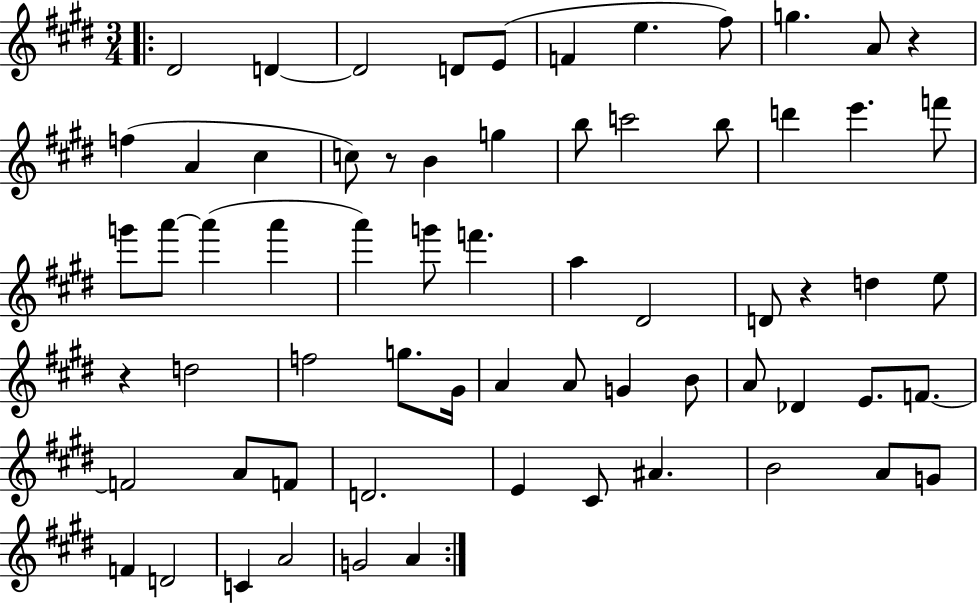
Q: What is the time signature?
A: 3/4